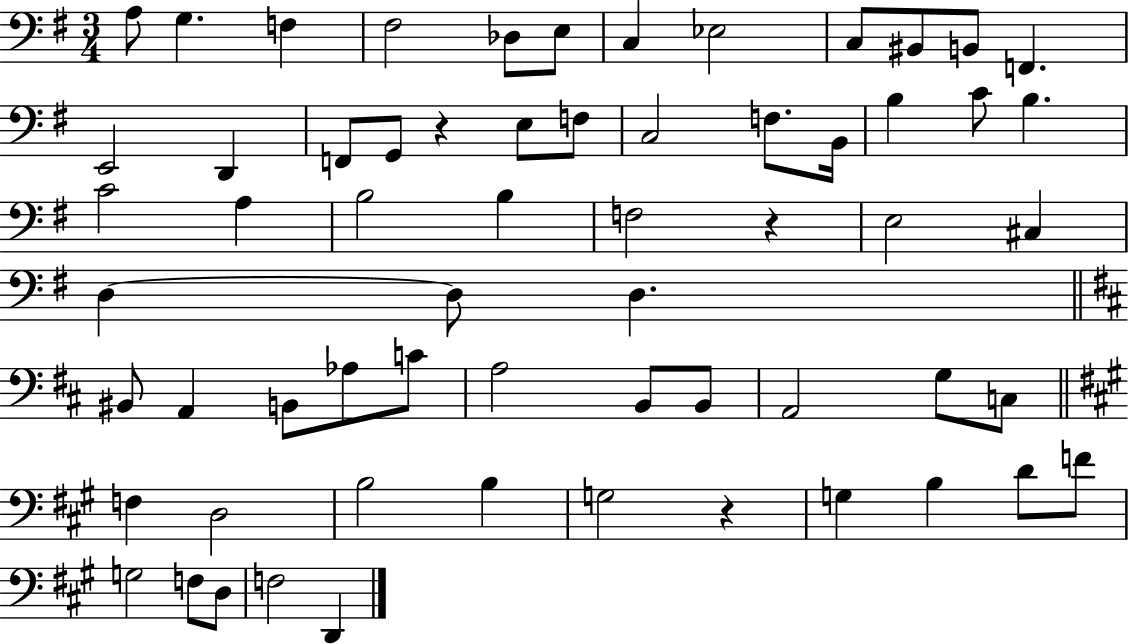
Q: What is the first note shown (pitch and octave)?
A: A3